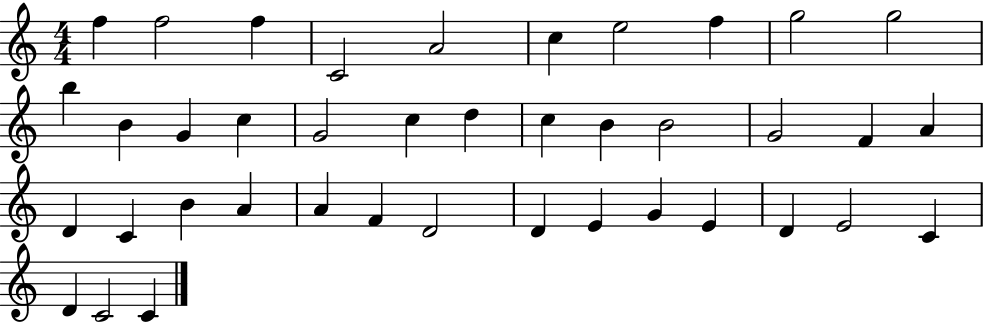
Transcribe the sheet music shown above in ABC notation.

X:1
T:
M:4/4
L:1/8
K:C
f2 f4 f2 | C4 A4 | c2 e4 f2 | g4 g4 |
b2 B2 G2 c2 | G4 c2 d2 | c2 B2 B4 | G4 F2 A2 |
D2 C2 B2 A2 | A2 F2 D4 | D2 E2 G2 E2 | D2 E4 C2 |
D2 C4 C2 |]